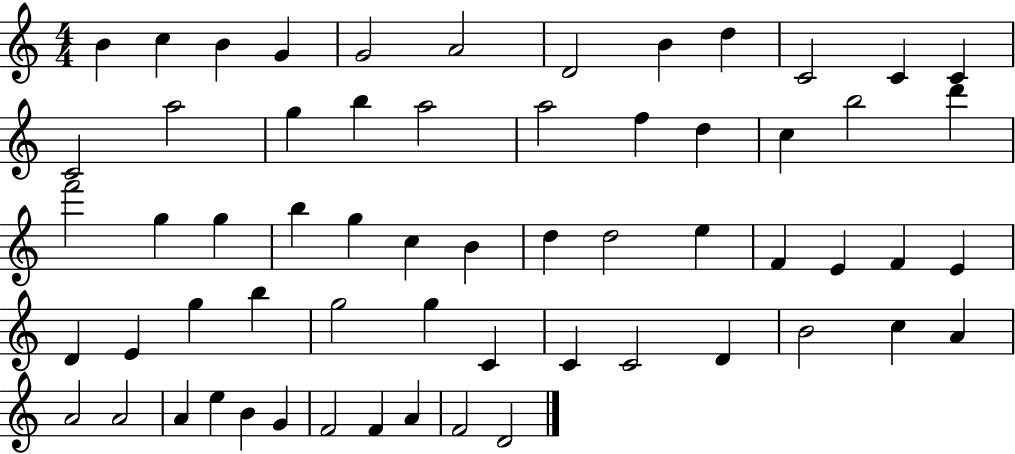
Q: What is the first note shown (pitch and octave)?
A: B4